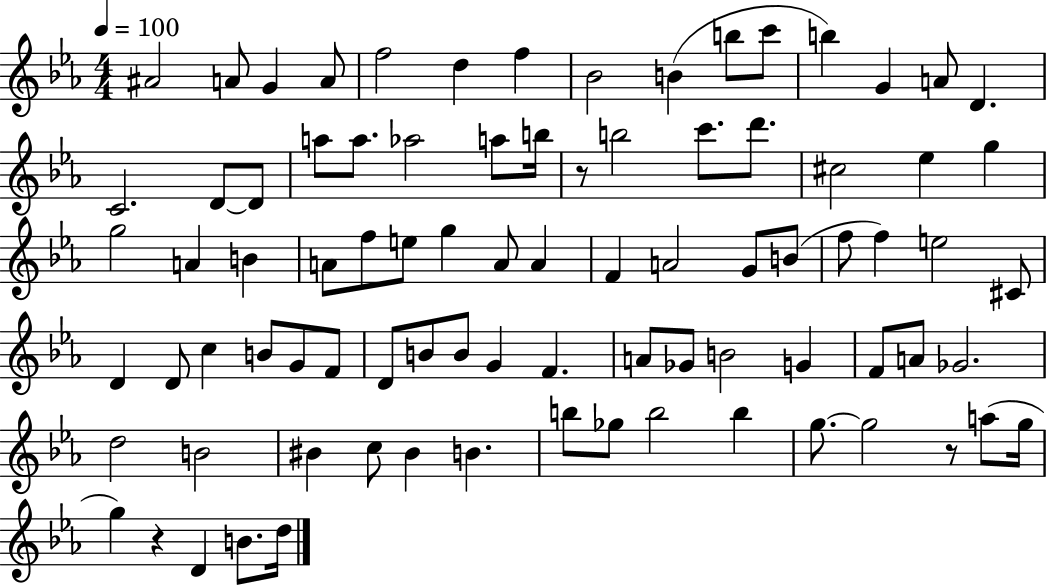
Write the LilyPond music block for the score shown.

{
  \clef treble
  \numericTimeSignature
  \time 4/4
  \key ees \major
  \tempo 4 = 100
  ais'2 a'8 g'4 a'8 | f''2 d''4 f''4 | bes'2 b'4( b''8 c'''8 | b''4) g'4 a'8 d'4. | \break c'2. d'8~ d'8 | a''8 a''8. aes''2 a''8 b''16 | r8 b''2 c'''8. d'''8. | cis''2 ees''4 g''4 | \break g''2 a'4 b'4 | a'8 f''8 e''8 g''4 a'8 a'4 | f'4 a'2 g'8 b'8( | f''8 f''4) e''2 cis'8 | \break d'4 d'8 c''4 b'8 g'8 f'8 | d'8 b'8 b'8 g'4 f'4. | a'8 ges'8 b'2 g'4 | f'8 a'8 ges'2. | \break d''2 b'2 | bis'4 c''8 bis'4 b'4. | b''8 ges''8 b''2 b''4 | g''8.~ g''2 r8 a''8( g''16 | \break g''4) r4 d'4 b'8. d''16 | \bar "|."
}